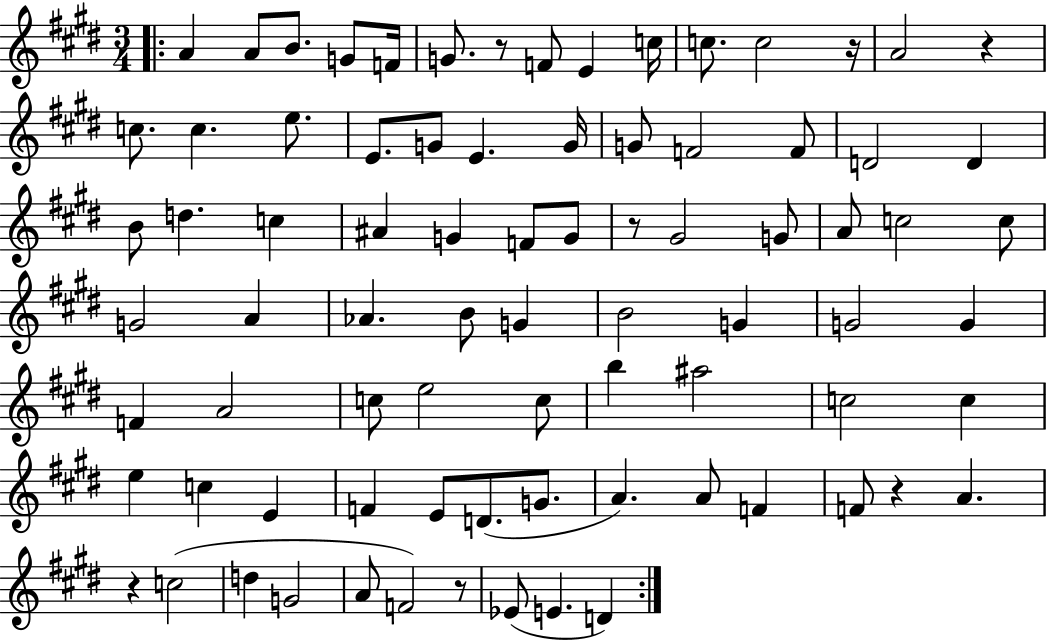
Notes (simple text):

A4/q A4/e B4/e. G4/e F4/s G4/e. R/e F4/e E4/q C5/s C5/e. C5/h R/s A4/h R/q C5/e. C5/q. E5/e. E4/e. G4/e E4/q. G4/s G4/e F4/h F4/e D4/h D4/q B4/e D5/q. C5/q A#4/q G4/q F4/e G4/e R/e G#4/h G4/e A4/e C5/h C5/e G4/h A4/q Ab4/q. B4/e G4/q B4/h G4/q G4/h G4/q F4/q A4/h C5/e E5/h C5/e B5/q A#5/h C5/h C5/q E5/q C5/q E4/q F4/q E4/e D4/e. G4/e. A4/q. A4/e F4/q F4/e R/q A4/q. R/q C5/h D5/q G4/h A4/e F4/h R/e Eb4/e E4/q. D4/q